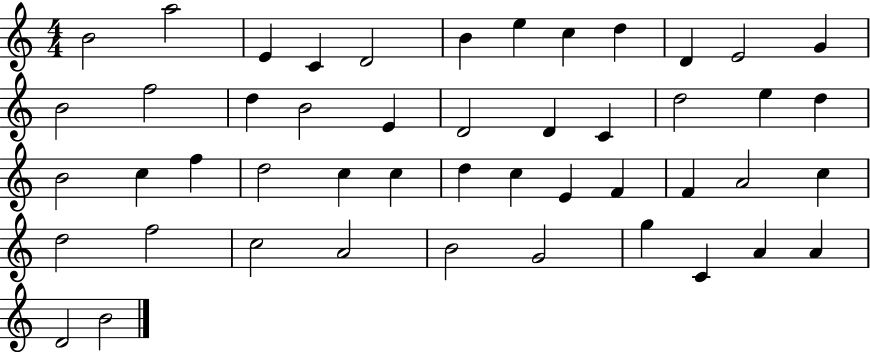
B4/h A5/h E4/q C4/q D4/h B4/q E5/q C5/q D5/q D4/q E4/h G4/q B4/h F5/h D5/q B4/h E4/q D4/h D4/q C4/q D5/h E5/q D5/q B4/h C5/q F5/q D5/h C5/q C5/q D5/q C5/q E4/q F4/q F4/q A4/h C5/q D5/h F5/h C5/h A4/h B4/h G4/h G5/q C4/q A4/q A4/q D4/h B4/h